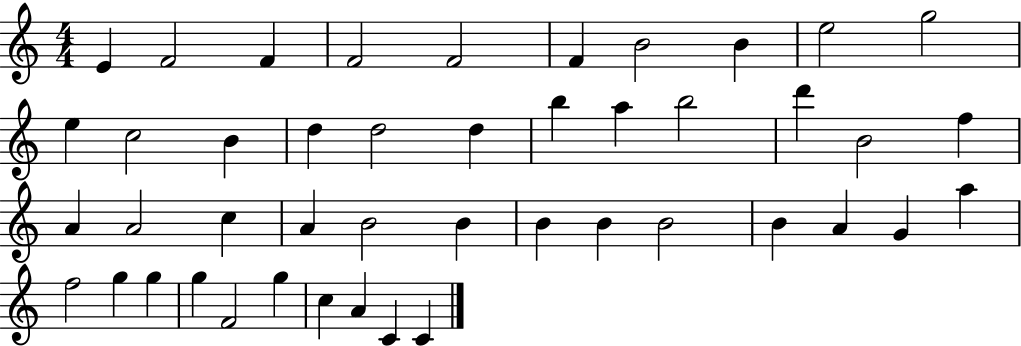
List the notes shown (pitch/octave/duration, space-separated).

E4/q F4/h F4/q F4/h F4/h F4/q B4/h B4/q E5/h G5/h E5/q C5/h B4/q D5/q D5/h D5/q B5/q A5/q B5/h D6/q B4/h F5/q A4/q A4/h C5/q A4/q B4/h B4/q B4/q B4/q B4/h B4/q A4/q G4/q A5/q F5/h G5/q G5/q G5/q F4/h G5/q C5/q A4/q C4/q C4/q